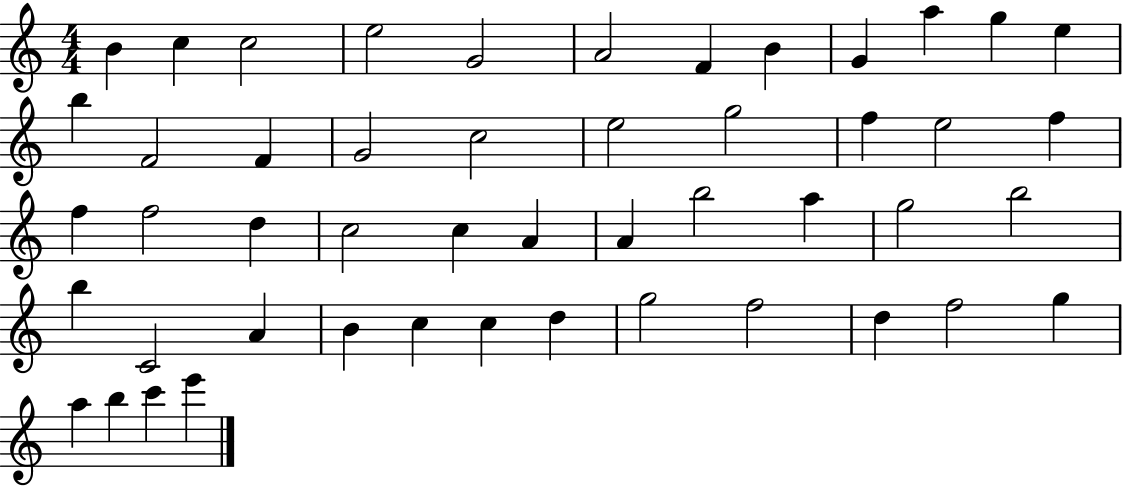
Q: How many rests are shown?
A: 0